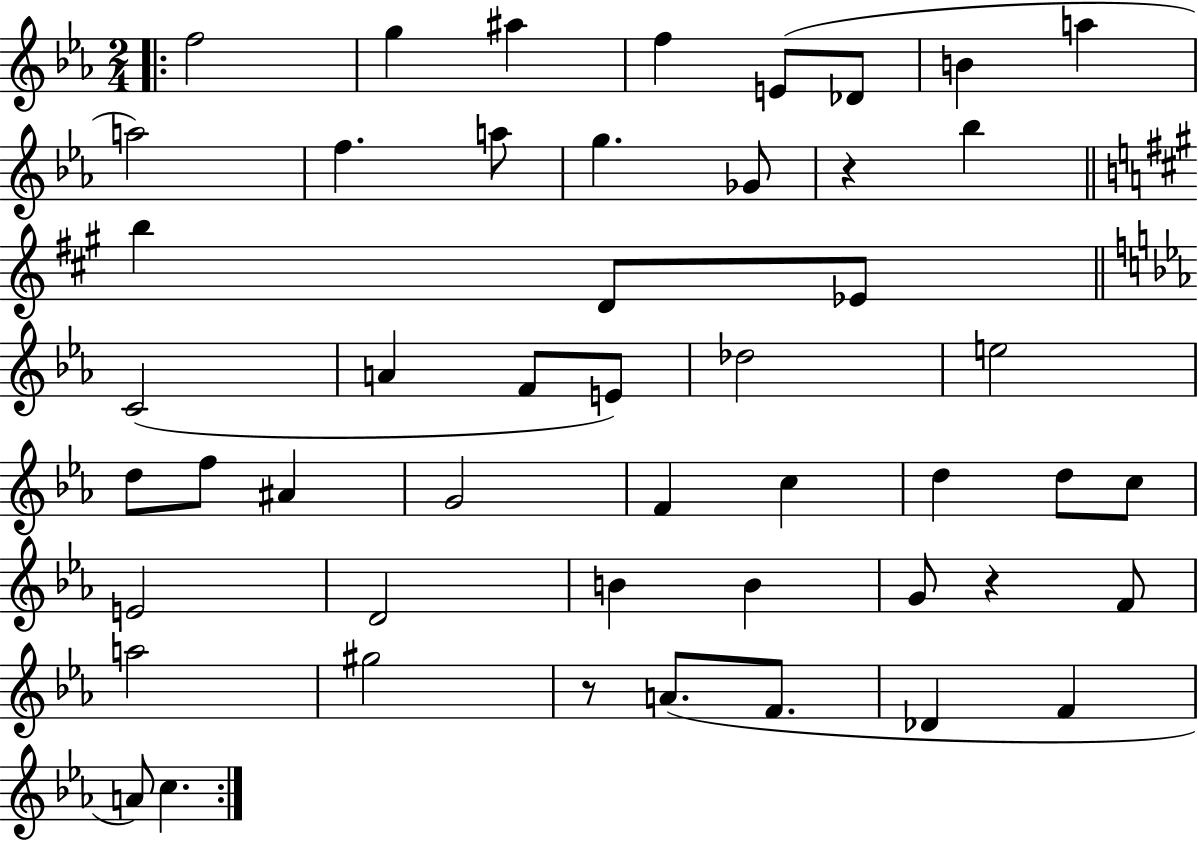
F5/h G5/q A#5/q F5/q E4/e Db4/e B4/q A5/q A5/h F5/q. A5/e G5/q. Gb4/e R/q Bb5/q B5/q D4/e Eb4/e C4/h A4/q F4/e E4/e Db5/h E5/h D5/e F5/e A#4/q G4/h F4/q C5/q D5/q D5/e C5/e E4/h D4/h B4/q B4/q G4/e R/q F4/e A5/h G#5/h R/e A4/e. F4/e. Db4/q F4/q A4/e C5/q.